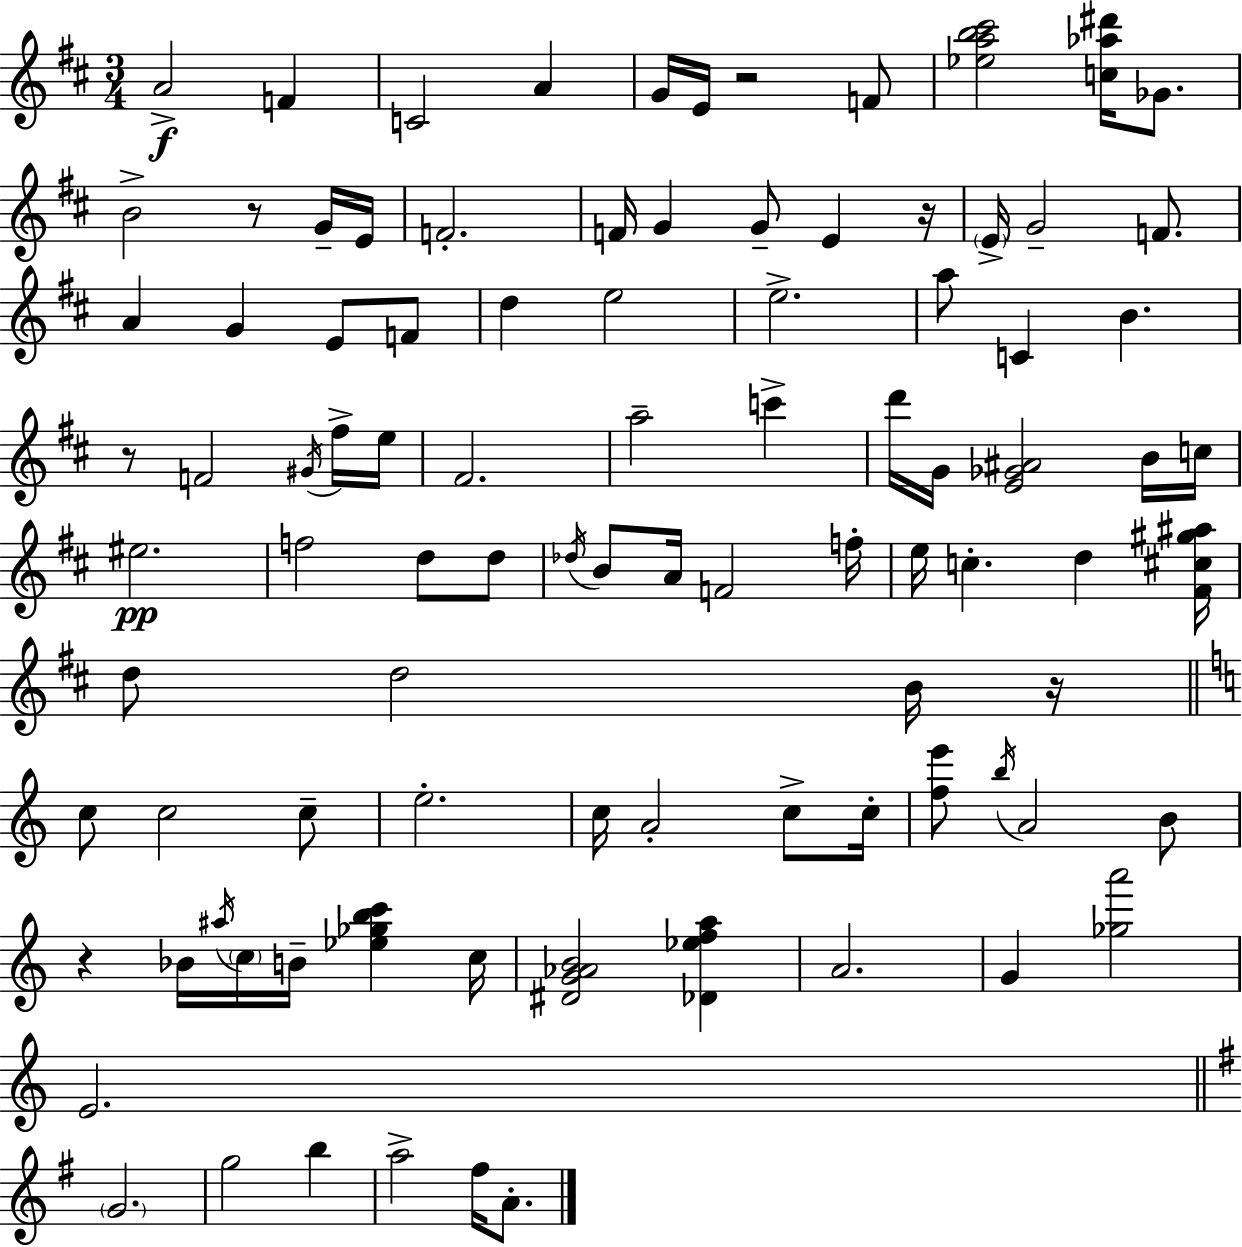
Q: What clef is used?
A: treble